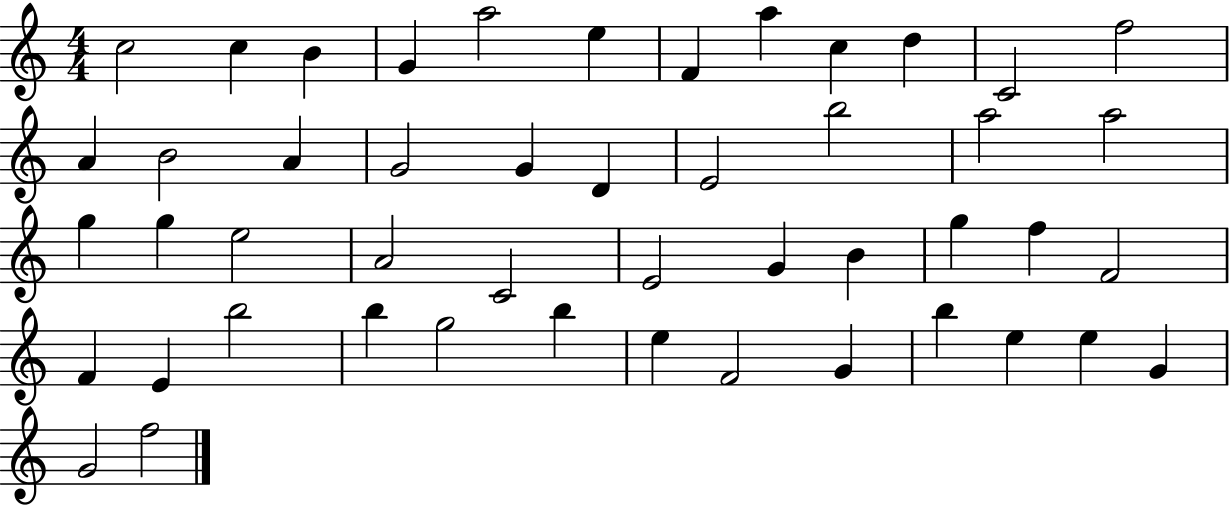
{
  \clef treble
  \numericTimeSignature
  \time 4/4
  \key c \major
  c''2 c''4 b'4 | g'4 a''2 e''4 | f'4 a''4 c''4 d''4 | c'2 f''2 | \break a'4 b'2 a'4 | g'2 g'4 d'4 | e'2 b''2 | a''2 a''2 | \break g''4 g''4 e''2 | a'2 c'2 | e'2 g'4 b'4 | g''4 f''4 f'2 | \break f'4 e'4 b''2 | b''4 g''2 b''4 | e''4 f'2 g'4 | b''4 e''4 e''4 g'4 | \break g'2 f''2 | \bar "|."
}